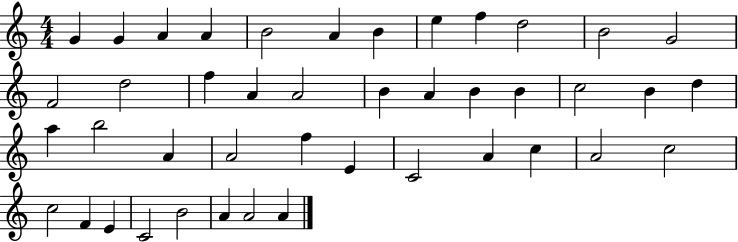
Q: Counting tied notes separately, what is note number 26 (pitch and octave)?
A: B5